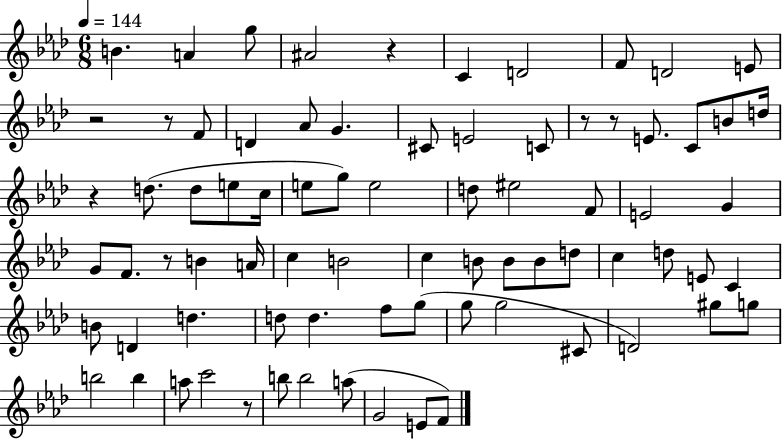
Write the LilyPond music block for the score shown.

{
  \clef treble
  \numericTimeSignature
  \time 6/8
  \key aes \major
  \tempo 4 = 144
  b'4. a'4 g''8 | ais'2 r4 | c'4 d'2 | f'8 d'2 e'8 | \break r2 r8 f'8 | d'4 aes'8 g'4. | cis'8 e'2 c'8 | r8 r8 e'8. c'8 b'8 d''16 | \break r4 d''8.( d''8 e''8 c''16 | e''8 g''8) e''2 | d''8 eis''2 f'8 | e'2 g'4 | \break g'8 f'8. r8 b'4 a'16 | c''4 b'2 | c''4 b'8 b'8 b'8 d''8 | c''4 d''8 e'8 c'4 | \break b'8 d'4 d''4. | d''8 d''4. f''8 g''8( | g''8 g''2 cis'8 | d'2) gis''8 g''8 | \break b''2 b''4 | a''8 c'''2 r8 | b''8 b''2 a''8( | g'2 e'8 f'8) | \break \bar "|."
}